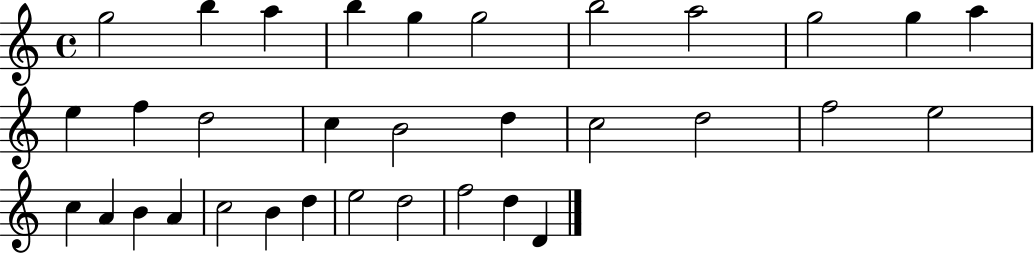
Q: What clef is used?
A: treble